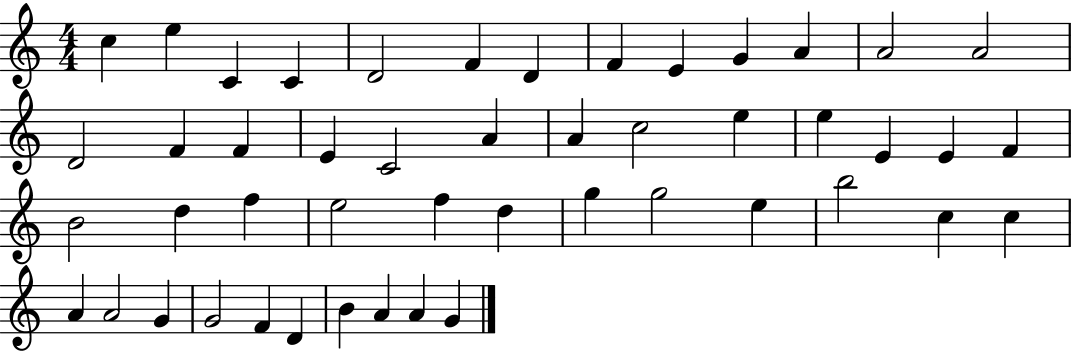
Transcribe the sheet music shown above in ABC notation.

X:1
T:
M:4/4
L:1/8
K:C
c2 e2 C2 C2 | D4 F2 D2 | F2 E2 G2 A2 | A4 A4 |
D4 F2 F2 | E2 C4 A2 | A2 c4 e2 | e2 E2 E2 F2 |
B4 d2 f2 | e4 f2 d2 | g2 g4 e2 | b4 c2 c2 |
A2 A4 G2 | G4 F2 D2 | B2 A2 A2 G2 |]